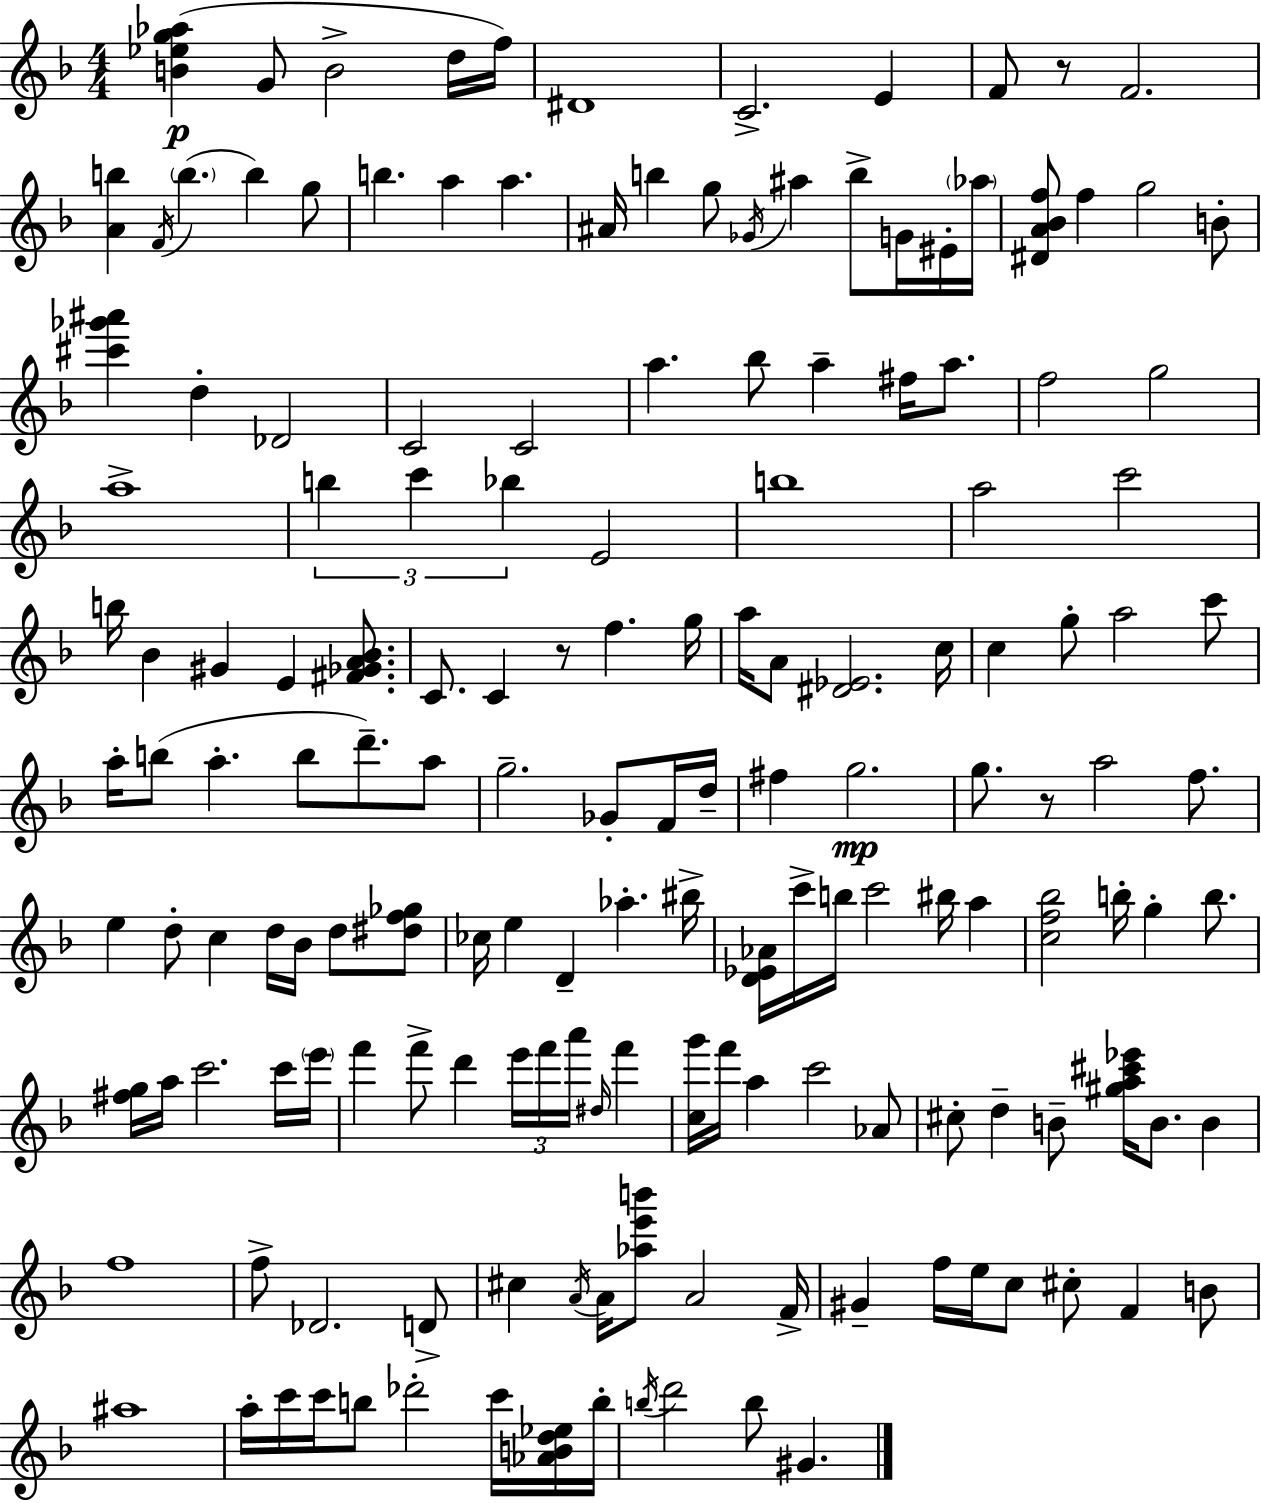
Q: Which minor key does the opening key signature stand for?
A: D minor